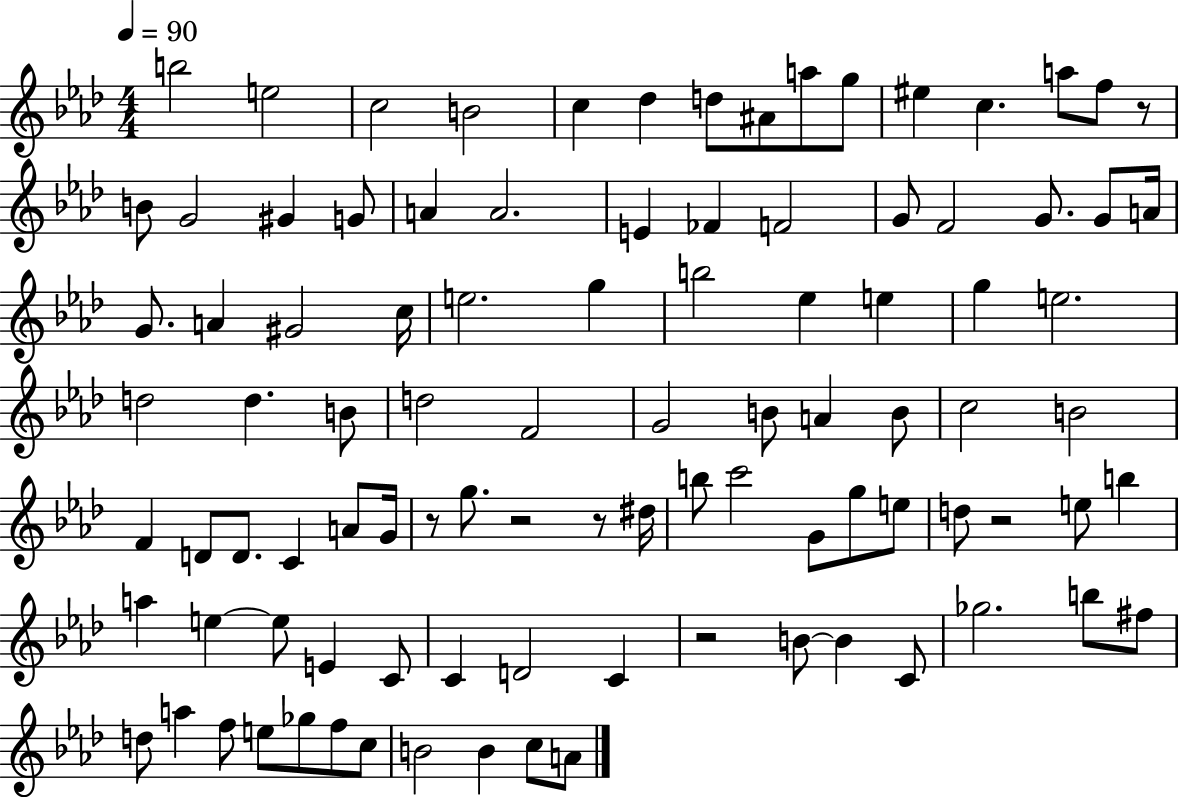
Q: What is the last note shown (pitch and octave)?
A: A4